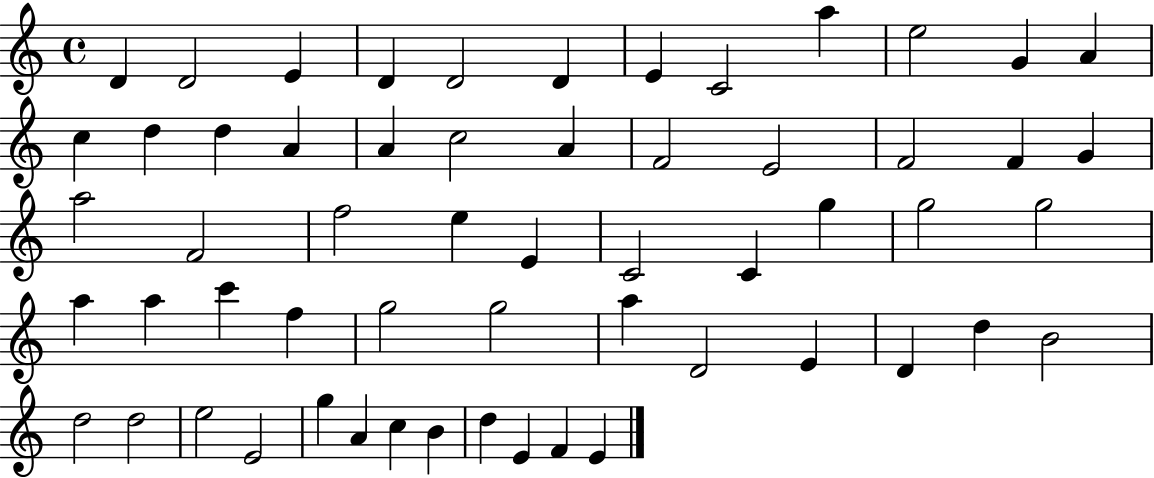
{
  \clef treble
  \time 4/4
  \defaultTimeSignature
  \key c \major
  d'4 d'2 e'4 | d'4 d'2 d'4 | e'4 c'2 a''4 | e''2 g'4 a'4 | \break c''4 d''4 d''4 a'4 | a'4 c''2 a'4 | f'2 e'2 | f'2 f'4 g'4 | \break a''2 f'2 | f''2 e''4 e'4 | c'2 c'4 g''4 | g''2 g''2 | \break a''4 a''4 c'''4 f''4 | g''2 g''2 | a''4 d'2 e'4 | d'4 d''4 b'2 | \break d''2 d''2 | e''2 e'2 | g''4 a'4 c''4 b'4 | d''4 e'4 f'4 e'4 | \break \bar "|."
}